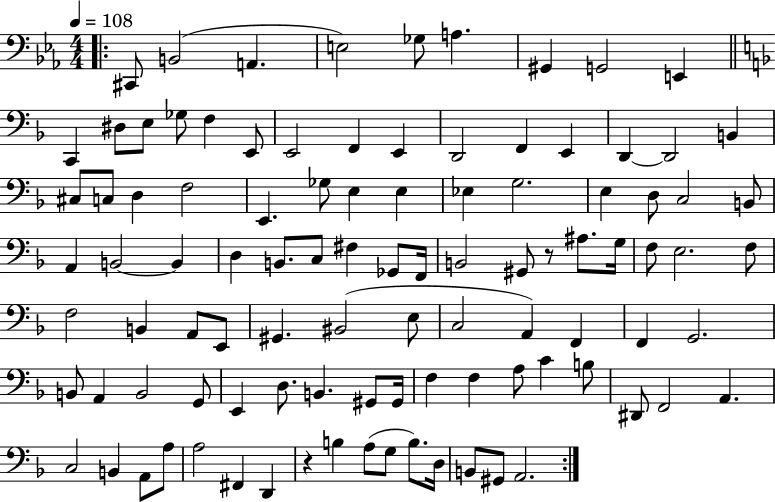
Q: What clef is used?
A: bass